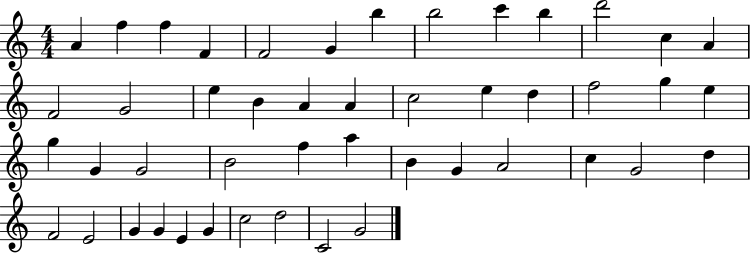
{
  \clef treble
  \numericTimeSignature
  \time 4/4
  \key c \major
  a'4 f''4 f''4 f'4 | f'2 g'4 b''4 | b''2 c'''4 b''4 | d'''2 c''4 a'4 | \break f'2 g'2 | e''4 b'4 a'4 a'4 | c''2 e''4 d''4 | f''2 g''4 e''4 | \break g''4 g'4 g'2 | b'2 f''4 a''4 | b'4 g'4 a'2 | c''4 g'2 d''4 | \break f'2 e'2 | g'4 g'4 e'4 g'4 | c''2 d''2 | c'2 g'2 | \break \bar "|."
}